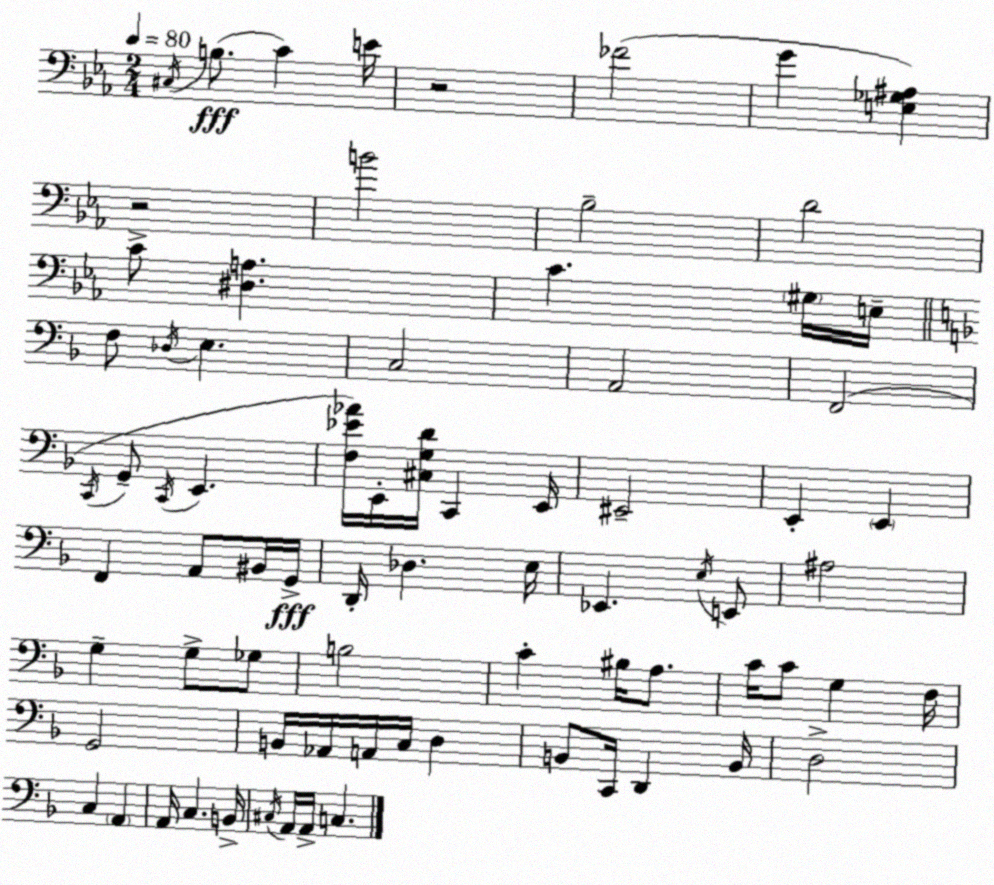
X:1
T:
M:2/4
L:1/8
Q:1/4=80
K:Eb clef=bass
{/^C,/2} (!fff!=B,3/2 =C2) =E/2 | z4 | (_F4 | G2 [=E,_G,^A,]2) |
z4 | =B4 | !tenuto!B,4 | D4 |
!accent!C [^D,=A,]3 | C3 ^G,/2 !tenuto!=E,/2 ||
K:F clef=bass
F, {/_D,/2} E,3 | C,4 | A,,4 | (F,,4 |
{/C,,/2} !tenuto!G,, {/C,,/2} E,,3 | [F,_E_A]/2) .=E,,/2 [^C,G,D]/2 =C,,2 =E,,/2 | !tenuto!^E,,4 | .E,,2 E,,2 |
F,,2 A,, ^B,,/2 !fff!!accent!G,,/2 | .D,,/2 _D,3 E,/2 | _E,,3 {/=E,/2} =E,, | ^A,4 |
!tenuto!G,2 !accent!G, _G, | =B,4 | .C2 ^B,/2 A,3/2 | C/2 C G,2 F,/2 |
G,,4 | =B,,/2 _A,,/2 =A,,/2 C,/2 D,2 | =B,, C,,/2 D,,2 =B,,/2 | !accent!D,4 |
C,2 A,,2 | A,,/2 C,3 !accent!=B,,/2 | {/^C,/2} A,,/2 !accent!A,,/2 =C,3 |]